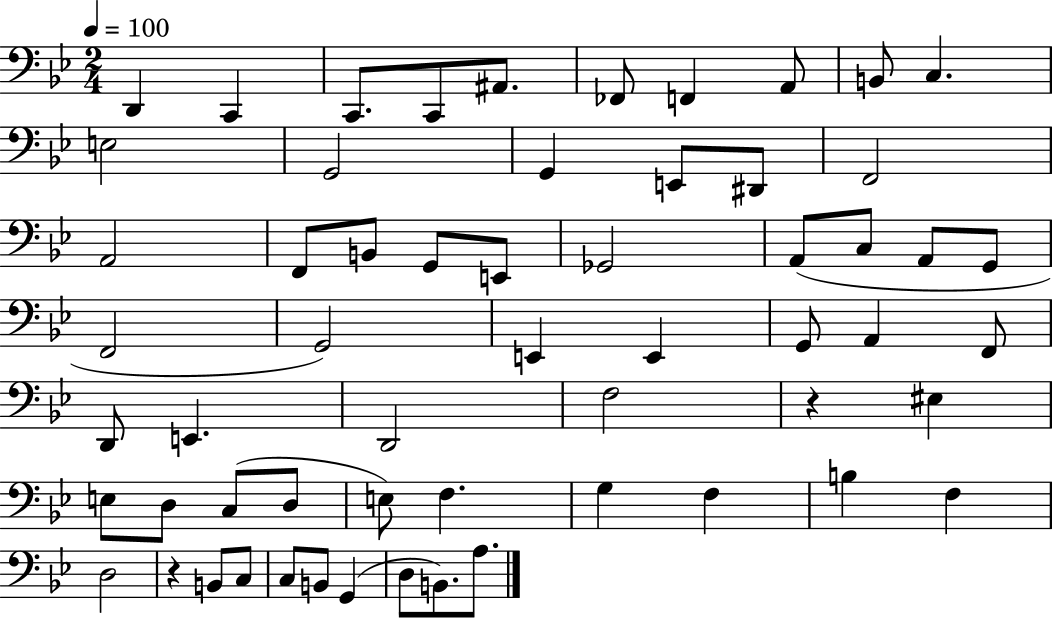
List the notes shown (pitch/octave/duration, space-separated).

D2/q C2/q C2/e. C2/e A#2/e. Fb2/e F2/q A2/e B2/e C3/q. E3/h G2/h G2/q E2/e D#2/e F2/h A2/h F2/e B2/e G2/e E2/e Gb2/h A2/e C3/e A2/e G2/e F2/h G2/h E2/q E2/q G2/e A2/q F2/e D2/e E2/q. D2/h F3/h R/q E#3/q E3/e D3/e C3/e D3/e E3/e F3/q. G3/q F3/q B3/q F3/q D3/h R/q B2/e C3/e C3/e B2/e G2/q D3/e B2/e. A3/e.